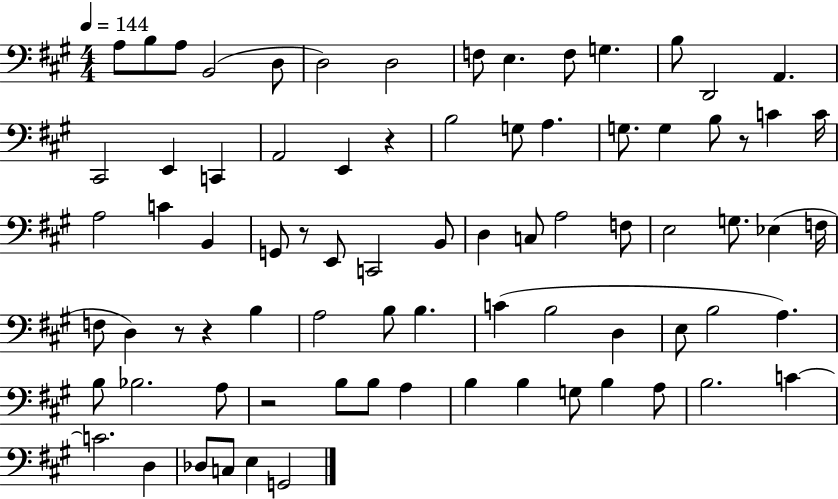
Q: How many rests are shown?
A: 6